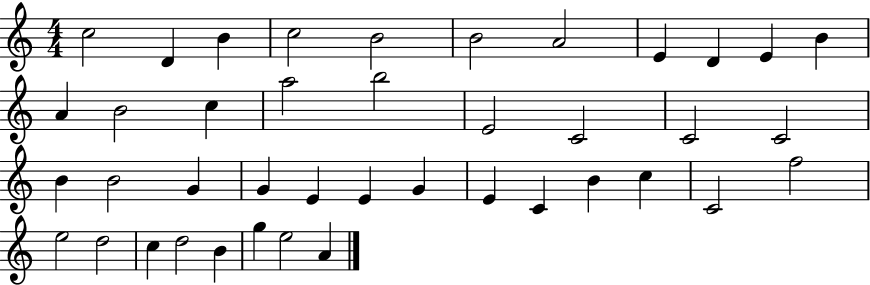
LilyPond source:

{
  \clef treble
  \numericTimeSignature
  \time 4/4
  \key c \major
  c''2 d'4 b'4 | c''2 b'2 | b'2 a'2 | e'4 d'4 e'4 b'4 | \break a'4 b'2 c''4 | a''2 b''2 | e'2 c'2 | c'2 c'2 | \break b'4 b'2 g'4 | g'4 e'4 e'4 g'4 | e'4 c'4 b'4 c''4 | c'2 f''2 | \break e''2 d''2 | c''4 d''2 b'4 | g''4 e''2 a'4 | \bar "|."
}